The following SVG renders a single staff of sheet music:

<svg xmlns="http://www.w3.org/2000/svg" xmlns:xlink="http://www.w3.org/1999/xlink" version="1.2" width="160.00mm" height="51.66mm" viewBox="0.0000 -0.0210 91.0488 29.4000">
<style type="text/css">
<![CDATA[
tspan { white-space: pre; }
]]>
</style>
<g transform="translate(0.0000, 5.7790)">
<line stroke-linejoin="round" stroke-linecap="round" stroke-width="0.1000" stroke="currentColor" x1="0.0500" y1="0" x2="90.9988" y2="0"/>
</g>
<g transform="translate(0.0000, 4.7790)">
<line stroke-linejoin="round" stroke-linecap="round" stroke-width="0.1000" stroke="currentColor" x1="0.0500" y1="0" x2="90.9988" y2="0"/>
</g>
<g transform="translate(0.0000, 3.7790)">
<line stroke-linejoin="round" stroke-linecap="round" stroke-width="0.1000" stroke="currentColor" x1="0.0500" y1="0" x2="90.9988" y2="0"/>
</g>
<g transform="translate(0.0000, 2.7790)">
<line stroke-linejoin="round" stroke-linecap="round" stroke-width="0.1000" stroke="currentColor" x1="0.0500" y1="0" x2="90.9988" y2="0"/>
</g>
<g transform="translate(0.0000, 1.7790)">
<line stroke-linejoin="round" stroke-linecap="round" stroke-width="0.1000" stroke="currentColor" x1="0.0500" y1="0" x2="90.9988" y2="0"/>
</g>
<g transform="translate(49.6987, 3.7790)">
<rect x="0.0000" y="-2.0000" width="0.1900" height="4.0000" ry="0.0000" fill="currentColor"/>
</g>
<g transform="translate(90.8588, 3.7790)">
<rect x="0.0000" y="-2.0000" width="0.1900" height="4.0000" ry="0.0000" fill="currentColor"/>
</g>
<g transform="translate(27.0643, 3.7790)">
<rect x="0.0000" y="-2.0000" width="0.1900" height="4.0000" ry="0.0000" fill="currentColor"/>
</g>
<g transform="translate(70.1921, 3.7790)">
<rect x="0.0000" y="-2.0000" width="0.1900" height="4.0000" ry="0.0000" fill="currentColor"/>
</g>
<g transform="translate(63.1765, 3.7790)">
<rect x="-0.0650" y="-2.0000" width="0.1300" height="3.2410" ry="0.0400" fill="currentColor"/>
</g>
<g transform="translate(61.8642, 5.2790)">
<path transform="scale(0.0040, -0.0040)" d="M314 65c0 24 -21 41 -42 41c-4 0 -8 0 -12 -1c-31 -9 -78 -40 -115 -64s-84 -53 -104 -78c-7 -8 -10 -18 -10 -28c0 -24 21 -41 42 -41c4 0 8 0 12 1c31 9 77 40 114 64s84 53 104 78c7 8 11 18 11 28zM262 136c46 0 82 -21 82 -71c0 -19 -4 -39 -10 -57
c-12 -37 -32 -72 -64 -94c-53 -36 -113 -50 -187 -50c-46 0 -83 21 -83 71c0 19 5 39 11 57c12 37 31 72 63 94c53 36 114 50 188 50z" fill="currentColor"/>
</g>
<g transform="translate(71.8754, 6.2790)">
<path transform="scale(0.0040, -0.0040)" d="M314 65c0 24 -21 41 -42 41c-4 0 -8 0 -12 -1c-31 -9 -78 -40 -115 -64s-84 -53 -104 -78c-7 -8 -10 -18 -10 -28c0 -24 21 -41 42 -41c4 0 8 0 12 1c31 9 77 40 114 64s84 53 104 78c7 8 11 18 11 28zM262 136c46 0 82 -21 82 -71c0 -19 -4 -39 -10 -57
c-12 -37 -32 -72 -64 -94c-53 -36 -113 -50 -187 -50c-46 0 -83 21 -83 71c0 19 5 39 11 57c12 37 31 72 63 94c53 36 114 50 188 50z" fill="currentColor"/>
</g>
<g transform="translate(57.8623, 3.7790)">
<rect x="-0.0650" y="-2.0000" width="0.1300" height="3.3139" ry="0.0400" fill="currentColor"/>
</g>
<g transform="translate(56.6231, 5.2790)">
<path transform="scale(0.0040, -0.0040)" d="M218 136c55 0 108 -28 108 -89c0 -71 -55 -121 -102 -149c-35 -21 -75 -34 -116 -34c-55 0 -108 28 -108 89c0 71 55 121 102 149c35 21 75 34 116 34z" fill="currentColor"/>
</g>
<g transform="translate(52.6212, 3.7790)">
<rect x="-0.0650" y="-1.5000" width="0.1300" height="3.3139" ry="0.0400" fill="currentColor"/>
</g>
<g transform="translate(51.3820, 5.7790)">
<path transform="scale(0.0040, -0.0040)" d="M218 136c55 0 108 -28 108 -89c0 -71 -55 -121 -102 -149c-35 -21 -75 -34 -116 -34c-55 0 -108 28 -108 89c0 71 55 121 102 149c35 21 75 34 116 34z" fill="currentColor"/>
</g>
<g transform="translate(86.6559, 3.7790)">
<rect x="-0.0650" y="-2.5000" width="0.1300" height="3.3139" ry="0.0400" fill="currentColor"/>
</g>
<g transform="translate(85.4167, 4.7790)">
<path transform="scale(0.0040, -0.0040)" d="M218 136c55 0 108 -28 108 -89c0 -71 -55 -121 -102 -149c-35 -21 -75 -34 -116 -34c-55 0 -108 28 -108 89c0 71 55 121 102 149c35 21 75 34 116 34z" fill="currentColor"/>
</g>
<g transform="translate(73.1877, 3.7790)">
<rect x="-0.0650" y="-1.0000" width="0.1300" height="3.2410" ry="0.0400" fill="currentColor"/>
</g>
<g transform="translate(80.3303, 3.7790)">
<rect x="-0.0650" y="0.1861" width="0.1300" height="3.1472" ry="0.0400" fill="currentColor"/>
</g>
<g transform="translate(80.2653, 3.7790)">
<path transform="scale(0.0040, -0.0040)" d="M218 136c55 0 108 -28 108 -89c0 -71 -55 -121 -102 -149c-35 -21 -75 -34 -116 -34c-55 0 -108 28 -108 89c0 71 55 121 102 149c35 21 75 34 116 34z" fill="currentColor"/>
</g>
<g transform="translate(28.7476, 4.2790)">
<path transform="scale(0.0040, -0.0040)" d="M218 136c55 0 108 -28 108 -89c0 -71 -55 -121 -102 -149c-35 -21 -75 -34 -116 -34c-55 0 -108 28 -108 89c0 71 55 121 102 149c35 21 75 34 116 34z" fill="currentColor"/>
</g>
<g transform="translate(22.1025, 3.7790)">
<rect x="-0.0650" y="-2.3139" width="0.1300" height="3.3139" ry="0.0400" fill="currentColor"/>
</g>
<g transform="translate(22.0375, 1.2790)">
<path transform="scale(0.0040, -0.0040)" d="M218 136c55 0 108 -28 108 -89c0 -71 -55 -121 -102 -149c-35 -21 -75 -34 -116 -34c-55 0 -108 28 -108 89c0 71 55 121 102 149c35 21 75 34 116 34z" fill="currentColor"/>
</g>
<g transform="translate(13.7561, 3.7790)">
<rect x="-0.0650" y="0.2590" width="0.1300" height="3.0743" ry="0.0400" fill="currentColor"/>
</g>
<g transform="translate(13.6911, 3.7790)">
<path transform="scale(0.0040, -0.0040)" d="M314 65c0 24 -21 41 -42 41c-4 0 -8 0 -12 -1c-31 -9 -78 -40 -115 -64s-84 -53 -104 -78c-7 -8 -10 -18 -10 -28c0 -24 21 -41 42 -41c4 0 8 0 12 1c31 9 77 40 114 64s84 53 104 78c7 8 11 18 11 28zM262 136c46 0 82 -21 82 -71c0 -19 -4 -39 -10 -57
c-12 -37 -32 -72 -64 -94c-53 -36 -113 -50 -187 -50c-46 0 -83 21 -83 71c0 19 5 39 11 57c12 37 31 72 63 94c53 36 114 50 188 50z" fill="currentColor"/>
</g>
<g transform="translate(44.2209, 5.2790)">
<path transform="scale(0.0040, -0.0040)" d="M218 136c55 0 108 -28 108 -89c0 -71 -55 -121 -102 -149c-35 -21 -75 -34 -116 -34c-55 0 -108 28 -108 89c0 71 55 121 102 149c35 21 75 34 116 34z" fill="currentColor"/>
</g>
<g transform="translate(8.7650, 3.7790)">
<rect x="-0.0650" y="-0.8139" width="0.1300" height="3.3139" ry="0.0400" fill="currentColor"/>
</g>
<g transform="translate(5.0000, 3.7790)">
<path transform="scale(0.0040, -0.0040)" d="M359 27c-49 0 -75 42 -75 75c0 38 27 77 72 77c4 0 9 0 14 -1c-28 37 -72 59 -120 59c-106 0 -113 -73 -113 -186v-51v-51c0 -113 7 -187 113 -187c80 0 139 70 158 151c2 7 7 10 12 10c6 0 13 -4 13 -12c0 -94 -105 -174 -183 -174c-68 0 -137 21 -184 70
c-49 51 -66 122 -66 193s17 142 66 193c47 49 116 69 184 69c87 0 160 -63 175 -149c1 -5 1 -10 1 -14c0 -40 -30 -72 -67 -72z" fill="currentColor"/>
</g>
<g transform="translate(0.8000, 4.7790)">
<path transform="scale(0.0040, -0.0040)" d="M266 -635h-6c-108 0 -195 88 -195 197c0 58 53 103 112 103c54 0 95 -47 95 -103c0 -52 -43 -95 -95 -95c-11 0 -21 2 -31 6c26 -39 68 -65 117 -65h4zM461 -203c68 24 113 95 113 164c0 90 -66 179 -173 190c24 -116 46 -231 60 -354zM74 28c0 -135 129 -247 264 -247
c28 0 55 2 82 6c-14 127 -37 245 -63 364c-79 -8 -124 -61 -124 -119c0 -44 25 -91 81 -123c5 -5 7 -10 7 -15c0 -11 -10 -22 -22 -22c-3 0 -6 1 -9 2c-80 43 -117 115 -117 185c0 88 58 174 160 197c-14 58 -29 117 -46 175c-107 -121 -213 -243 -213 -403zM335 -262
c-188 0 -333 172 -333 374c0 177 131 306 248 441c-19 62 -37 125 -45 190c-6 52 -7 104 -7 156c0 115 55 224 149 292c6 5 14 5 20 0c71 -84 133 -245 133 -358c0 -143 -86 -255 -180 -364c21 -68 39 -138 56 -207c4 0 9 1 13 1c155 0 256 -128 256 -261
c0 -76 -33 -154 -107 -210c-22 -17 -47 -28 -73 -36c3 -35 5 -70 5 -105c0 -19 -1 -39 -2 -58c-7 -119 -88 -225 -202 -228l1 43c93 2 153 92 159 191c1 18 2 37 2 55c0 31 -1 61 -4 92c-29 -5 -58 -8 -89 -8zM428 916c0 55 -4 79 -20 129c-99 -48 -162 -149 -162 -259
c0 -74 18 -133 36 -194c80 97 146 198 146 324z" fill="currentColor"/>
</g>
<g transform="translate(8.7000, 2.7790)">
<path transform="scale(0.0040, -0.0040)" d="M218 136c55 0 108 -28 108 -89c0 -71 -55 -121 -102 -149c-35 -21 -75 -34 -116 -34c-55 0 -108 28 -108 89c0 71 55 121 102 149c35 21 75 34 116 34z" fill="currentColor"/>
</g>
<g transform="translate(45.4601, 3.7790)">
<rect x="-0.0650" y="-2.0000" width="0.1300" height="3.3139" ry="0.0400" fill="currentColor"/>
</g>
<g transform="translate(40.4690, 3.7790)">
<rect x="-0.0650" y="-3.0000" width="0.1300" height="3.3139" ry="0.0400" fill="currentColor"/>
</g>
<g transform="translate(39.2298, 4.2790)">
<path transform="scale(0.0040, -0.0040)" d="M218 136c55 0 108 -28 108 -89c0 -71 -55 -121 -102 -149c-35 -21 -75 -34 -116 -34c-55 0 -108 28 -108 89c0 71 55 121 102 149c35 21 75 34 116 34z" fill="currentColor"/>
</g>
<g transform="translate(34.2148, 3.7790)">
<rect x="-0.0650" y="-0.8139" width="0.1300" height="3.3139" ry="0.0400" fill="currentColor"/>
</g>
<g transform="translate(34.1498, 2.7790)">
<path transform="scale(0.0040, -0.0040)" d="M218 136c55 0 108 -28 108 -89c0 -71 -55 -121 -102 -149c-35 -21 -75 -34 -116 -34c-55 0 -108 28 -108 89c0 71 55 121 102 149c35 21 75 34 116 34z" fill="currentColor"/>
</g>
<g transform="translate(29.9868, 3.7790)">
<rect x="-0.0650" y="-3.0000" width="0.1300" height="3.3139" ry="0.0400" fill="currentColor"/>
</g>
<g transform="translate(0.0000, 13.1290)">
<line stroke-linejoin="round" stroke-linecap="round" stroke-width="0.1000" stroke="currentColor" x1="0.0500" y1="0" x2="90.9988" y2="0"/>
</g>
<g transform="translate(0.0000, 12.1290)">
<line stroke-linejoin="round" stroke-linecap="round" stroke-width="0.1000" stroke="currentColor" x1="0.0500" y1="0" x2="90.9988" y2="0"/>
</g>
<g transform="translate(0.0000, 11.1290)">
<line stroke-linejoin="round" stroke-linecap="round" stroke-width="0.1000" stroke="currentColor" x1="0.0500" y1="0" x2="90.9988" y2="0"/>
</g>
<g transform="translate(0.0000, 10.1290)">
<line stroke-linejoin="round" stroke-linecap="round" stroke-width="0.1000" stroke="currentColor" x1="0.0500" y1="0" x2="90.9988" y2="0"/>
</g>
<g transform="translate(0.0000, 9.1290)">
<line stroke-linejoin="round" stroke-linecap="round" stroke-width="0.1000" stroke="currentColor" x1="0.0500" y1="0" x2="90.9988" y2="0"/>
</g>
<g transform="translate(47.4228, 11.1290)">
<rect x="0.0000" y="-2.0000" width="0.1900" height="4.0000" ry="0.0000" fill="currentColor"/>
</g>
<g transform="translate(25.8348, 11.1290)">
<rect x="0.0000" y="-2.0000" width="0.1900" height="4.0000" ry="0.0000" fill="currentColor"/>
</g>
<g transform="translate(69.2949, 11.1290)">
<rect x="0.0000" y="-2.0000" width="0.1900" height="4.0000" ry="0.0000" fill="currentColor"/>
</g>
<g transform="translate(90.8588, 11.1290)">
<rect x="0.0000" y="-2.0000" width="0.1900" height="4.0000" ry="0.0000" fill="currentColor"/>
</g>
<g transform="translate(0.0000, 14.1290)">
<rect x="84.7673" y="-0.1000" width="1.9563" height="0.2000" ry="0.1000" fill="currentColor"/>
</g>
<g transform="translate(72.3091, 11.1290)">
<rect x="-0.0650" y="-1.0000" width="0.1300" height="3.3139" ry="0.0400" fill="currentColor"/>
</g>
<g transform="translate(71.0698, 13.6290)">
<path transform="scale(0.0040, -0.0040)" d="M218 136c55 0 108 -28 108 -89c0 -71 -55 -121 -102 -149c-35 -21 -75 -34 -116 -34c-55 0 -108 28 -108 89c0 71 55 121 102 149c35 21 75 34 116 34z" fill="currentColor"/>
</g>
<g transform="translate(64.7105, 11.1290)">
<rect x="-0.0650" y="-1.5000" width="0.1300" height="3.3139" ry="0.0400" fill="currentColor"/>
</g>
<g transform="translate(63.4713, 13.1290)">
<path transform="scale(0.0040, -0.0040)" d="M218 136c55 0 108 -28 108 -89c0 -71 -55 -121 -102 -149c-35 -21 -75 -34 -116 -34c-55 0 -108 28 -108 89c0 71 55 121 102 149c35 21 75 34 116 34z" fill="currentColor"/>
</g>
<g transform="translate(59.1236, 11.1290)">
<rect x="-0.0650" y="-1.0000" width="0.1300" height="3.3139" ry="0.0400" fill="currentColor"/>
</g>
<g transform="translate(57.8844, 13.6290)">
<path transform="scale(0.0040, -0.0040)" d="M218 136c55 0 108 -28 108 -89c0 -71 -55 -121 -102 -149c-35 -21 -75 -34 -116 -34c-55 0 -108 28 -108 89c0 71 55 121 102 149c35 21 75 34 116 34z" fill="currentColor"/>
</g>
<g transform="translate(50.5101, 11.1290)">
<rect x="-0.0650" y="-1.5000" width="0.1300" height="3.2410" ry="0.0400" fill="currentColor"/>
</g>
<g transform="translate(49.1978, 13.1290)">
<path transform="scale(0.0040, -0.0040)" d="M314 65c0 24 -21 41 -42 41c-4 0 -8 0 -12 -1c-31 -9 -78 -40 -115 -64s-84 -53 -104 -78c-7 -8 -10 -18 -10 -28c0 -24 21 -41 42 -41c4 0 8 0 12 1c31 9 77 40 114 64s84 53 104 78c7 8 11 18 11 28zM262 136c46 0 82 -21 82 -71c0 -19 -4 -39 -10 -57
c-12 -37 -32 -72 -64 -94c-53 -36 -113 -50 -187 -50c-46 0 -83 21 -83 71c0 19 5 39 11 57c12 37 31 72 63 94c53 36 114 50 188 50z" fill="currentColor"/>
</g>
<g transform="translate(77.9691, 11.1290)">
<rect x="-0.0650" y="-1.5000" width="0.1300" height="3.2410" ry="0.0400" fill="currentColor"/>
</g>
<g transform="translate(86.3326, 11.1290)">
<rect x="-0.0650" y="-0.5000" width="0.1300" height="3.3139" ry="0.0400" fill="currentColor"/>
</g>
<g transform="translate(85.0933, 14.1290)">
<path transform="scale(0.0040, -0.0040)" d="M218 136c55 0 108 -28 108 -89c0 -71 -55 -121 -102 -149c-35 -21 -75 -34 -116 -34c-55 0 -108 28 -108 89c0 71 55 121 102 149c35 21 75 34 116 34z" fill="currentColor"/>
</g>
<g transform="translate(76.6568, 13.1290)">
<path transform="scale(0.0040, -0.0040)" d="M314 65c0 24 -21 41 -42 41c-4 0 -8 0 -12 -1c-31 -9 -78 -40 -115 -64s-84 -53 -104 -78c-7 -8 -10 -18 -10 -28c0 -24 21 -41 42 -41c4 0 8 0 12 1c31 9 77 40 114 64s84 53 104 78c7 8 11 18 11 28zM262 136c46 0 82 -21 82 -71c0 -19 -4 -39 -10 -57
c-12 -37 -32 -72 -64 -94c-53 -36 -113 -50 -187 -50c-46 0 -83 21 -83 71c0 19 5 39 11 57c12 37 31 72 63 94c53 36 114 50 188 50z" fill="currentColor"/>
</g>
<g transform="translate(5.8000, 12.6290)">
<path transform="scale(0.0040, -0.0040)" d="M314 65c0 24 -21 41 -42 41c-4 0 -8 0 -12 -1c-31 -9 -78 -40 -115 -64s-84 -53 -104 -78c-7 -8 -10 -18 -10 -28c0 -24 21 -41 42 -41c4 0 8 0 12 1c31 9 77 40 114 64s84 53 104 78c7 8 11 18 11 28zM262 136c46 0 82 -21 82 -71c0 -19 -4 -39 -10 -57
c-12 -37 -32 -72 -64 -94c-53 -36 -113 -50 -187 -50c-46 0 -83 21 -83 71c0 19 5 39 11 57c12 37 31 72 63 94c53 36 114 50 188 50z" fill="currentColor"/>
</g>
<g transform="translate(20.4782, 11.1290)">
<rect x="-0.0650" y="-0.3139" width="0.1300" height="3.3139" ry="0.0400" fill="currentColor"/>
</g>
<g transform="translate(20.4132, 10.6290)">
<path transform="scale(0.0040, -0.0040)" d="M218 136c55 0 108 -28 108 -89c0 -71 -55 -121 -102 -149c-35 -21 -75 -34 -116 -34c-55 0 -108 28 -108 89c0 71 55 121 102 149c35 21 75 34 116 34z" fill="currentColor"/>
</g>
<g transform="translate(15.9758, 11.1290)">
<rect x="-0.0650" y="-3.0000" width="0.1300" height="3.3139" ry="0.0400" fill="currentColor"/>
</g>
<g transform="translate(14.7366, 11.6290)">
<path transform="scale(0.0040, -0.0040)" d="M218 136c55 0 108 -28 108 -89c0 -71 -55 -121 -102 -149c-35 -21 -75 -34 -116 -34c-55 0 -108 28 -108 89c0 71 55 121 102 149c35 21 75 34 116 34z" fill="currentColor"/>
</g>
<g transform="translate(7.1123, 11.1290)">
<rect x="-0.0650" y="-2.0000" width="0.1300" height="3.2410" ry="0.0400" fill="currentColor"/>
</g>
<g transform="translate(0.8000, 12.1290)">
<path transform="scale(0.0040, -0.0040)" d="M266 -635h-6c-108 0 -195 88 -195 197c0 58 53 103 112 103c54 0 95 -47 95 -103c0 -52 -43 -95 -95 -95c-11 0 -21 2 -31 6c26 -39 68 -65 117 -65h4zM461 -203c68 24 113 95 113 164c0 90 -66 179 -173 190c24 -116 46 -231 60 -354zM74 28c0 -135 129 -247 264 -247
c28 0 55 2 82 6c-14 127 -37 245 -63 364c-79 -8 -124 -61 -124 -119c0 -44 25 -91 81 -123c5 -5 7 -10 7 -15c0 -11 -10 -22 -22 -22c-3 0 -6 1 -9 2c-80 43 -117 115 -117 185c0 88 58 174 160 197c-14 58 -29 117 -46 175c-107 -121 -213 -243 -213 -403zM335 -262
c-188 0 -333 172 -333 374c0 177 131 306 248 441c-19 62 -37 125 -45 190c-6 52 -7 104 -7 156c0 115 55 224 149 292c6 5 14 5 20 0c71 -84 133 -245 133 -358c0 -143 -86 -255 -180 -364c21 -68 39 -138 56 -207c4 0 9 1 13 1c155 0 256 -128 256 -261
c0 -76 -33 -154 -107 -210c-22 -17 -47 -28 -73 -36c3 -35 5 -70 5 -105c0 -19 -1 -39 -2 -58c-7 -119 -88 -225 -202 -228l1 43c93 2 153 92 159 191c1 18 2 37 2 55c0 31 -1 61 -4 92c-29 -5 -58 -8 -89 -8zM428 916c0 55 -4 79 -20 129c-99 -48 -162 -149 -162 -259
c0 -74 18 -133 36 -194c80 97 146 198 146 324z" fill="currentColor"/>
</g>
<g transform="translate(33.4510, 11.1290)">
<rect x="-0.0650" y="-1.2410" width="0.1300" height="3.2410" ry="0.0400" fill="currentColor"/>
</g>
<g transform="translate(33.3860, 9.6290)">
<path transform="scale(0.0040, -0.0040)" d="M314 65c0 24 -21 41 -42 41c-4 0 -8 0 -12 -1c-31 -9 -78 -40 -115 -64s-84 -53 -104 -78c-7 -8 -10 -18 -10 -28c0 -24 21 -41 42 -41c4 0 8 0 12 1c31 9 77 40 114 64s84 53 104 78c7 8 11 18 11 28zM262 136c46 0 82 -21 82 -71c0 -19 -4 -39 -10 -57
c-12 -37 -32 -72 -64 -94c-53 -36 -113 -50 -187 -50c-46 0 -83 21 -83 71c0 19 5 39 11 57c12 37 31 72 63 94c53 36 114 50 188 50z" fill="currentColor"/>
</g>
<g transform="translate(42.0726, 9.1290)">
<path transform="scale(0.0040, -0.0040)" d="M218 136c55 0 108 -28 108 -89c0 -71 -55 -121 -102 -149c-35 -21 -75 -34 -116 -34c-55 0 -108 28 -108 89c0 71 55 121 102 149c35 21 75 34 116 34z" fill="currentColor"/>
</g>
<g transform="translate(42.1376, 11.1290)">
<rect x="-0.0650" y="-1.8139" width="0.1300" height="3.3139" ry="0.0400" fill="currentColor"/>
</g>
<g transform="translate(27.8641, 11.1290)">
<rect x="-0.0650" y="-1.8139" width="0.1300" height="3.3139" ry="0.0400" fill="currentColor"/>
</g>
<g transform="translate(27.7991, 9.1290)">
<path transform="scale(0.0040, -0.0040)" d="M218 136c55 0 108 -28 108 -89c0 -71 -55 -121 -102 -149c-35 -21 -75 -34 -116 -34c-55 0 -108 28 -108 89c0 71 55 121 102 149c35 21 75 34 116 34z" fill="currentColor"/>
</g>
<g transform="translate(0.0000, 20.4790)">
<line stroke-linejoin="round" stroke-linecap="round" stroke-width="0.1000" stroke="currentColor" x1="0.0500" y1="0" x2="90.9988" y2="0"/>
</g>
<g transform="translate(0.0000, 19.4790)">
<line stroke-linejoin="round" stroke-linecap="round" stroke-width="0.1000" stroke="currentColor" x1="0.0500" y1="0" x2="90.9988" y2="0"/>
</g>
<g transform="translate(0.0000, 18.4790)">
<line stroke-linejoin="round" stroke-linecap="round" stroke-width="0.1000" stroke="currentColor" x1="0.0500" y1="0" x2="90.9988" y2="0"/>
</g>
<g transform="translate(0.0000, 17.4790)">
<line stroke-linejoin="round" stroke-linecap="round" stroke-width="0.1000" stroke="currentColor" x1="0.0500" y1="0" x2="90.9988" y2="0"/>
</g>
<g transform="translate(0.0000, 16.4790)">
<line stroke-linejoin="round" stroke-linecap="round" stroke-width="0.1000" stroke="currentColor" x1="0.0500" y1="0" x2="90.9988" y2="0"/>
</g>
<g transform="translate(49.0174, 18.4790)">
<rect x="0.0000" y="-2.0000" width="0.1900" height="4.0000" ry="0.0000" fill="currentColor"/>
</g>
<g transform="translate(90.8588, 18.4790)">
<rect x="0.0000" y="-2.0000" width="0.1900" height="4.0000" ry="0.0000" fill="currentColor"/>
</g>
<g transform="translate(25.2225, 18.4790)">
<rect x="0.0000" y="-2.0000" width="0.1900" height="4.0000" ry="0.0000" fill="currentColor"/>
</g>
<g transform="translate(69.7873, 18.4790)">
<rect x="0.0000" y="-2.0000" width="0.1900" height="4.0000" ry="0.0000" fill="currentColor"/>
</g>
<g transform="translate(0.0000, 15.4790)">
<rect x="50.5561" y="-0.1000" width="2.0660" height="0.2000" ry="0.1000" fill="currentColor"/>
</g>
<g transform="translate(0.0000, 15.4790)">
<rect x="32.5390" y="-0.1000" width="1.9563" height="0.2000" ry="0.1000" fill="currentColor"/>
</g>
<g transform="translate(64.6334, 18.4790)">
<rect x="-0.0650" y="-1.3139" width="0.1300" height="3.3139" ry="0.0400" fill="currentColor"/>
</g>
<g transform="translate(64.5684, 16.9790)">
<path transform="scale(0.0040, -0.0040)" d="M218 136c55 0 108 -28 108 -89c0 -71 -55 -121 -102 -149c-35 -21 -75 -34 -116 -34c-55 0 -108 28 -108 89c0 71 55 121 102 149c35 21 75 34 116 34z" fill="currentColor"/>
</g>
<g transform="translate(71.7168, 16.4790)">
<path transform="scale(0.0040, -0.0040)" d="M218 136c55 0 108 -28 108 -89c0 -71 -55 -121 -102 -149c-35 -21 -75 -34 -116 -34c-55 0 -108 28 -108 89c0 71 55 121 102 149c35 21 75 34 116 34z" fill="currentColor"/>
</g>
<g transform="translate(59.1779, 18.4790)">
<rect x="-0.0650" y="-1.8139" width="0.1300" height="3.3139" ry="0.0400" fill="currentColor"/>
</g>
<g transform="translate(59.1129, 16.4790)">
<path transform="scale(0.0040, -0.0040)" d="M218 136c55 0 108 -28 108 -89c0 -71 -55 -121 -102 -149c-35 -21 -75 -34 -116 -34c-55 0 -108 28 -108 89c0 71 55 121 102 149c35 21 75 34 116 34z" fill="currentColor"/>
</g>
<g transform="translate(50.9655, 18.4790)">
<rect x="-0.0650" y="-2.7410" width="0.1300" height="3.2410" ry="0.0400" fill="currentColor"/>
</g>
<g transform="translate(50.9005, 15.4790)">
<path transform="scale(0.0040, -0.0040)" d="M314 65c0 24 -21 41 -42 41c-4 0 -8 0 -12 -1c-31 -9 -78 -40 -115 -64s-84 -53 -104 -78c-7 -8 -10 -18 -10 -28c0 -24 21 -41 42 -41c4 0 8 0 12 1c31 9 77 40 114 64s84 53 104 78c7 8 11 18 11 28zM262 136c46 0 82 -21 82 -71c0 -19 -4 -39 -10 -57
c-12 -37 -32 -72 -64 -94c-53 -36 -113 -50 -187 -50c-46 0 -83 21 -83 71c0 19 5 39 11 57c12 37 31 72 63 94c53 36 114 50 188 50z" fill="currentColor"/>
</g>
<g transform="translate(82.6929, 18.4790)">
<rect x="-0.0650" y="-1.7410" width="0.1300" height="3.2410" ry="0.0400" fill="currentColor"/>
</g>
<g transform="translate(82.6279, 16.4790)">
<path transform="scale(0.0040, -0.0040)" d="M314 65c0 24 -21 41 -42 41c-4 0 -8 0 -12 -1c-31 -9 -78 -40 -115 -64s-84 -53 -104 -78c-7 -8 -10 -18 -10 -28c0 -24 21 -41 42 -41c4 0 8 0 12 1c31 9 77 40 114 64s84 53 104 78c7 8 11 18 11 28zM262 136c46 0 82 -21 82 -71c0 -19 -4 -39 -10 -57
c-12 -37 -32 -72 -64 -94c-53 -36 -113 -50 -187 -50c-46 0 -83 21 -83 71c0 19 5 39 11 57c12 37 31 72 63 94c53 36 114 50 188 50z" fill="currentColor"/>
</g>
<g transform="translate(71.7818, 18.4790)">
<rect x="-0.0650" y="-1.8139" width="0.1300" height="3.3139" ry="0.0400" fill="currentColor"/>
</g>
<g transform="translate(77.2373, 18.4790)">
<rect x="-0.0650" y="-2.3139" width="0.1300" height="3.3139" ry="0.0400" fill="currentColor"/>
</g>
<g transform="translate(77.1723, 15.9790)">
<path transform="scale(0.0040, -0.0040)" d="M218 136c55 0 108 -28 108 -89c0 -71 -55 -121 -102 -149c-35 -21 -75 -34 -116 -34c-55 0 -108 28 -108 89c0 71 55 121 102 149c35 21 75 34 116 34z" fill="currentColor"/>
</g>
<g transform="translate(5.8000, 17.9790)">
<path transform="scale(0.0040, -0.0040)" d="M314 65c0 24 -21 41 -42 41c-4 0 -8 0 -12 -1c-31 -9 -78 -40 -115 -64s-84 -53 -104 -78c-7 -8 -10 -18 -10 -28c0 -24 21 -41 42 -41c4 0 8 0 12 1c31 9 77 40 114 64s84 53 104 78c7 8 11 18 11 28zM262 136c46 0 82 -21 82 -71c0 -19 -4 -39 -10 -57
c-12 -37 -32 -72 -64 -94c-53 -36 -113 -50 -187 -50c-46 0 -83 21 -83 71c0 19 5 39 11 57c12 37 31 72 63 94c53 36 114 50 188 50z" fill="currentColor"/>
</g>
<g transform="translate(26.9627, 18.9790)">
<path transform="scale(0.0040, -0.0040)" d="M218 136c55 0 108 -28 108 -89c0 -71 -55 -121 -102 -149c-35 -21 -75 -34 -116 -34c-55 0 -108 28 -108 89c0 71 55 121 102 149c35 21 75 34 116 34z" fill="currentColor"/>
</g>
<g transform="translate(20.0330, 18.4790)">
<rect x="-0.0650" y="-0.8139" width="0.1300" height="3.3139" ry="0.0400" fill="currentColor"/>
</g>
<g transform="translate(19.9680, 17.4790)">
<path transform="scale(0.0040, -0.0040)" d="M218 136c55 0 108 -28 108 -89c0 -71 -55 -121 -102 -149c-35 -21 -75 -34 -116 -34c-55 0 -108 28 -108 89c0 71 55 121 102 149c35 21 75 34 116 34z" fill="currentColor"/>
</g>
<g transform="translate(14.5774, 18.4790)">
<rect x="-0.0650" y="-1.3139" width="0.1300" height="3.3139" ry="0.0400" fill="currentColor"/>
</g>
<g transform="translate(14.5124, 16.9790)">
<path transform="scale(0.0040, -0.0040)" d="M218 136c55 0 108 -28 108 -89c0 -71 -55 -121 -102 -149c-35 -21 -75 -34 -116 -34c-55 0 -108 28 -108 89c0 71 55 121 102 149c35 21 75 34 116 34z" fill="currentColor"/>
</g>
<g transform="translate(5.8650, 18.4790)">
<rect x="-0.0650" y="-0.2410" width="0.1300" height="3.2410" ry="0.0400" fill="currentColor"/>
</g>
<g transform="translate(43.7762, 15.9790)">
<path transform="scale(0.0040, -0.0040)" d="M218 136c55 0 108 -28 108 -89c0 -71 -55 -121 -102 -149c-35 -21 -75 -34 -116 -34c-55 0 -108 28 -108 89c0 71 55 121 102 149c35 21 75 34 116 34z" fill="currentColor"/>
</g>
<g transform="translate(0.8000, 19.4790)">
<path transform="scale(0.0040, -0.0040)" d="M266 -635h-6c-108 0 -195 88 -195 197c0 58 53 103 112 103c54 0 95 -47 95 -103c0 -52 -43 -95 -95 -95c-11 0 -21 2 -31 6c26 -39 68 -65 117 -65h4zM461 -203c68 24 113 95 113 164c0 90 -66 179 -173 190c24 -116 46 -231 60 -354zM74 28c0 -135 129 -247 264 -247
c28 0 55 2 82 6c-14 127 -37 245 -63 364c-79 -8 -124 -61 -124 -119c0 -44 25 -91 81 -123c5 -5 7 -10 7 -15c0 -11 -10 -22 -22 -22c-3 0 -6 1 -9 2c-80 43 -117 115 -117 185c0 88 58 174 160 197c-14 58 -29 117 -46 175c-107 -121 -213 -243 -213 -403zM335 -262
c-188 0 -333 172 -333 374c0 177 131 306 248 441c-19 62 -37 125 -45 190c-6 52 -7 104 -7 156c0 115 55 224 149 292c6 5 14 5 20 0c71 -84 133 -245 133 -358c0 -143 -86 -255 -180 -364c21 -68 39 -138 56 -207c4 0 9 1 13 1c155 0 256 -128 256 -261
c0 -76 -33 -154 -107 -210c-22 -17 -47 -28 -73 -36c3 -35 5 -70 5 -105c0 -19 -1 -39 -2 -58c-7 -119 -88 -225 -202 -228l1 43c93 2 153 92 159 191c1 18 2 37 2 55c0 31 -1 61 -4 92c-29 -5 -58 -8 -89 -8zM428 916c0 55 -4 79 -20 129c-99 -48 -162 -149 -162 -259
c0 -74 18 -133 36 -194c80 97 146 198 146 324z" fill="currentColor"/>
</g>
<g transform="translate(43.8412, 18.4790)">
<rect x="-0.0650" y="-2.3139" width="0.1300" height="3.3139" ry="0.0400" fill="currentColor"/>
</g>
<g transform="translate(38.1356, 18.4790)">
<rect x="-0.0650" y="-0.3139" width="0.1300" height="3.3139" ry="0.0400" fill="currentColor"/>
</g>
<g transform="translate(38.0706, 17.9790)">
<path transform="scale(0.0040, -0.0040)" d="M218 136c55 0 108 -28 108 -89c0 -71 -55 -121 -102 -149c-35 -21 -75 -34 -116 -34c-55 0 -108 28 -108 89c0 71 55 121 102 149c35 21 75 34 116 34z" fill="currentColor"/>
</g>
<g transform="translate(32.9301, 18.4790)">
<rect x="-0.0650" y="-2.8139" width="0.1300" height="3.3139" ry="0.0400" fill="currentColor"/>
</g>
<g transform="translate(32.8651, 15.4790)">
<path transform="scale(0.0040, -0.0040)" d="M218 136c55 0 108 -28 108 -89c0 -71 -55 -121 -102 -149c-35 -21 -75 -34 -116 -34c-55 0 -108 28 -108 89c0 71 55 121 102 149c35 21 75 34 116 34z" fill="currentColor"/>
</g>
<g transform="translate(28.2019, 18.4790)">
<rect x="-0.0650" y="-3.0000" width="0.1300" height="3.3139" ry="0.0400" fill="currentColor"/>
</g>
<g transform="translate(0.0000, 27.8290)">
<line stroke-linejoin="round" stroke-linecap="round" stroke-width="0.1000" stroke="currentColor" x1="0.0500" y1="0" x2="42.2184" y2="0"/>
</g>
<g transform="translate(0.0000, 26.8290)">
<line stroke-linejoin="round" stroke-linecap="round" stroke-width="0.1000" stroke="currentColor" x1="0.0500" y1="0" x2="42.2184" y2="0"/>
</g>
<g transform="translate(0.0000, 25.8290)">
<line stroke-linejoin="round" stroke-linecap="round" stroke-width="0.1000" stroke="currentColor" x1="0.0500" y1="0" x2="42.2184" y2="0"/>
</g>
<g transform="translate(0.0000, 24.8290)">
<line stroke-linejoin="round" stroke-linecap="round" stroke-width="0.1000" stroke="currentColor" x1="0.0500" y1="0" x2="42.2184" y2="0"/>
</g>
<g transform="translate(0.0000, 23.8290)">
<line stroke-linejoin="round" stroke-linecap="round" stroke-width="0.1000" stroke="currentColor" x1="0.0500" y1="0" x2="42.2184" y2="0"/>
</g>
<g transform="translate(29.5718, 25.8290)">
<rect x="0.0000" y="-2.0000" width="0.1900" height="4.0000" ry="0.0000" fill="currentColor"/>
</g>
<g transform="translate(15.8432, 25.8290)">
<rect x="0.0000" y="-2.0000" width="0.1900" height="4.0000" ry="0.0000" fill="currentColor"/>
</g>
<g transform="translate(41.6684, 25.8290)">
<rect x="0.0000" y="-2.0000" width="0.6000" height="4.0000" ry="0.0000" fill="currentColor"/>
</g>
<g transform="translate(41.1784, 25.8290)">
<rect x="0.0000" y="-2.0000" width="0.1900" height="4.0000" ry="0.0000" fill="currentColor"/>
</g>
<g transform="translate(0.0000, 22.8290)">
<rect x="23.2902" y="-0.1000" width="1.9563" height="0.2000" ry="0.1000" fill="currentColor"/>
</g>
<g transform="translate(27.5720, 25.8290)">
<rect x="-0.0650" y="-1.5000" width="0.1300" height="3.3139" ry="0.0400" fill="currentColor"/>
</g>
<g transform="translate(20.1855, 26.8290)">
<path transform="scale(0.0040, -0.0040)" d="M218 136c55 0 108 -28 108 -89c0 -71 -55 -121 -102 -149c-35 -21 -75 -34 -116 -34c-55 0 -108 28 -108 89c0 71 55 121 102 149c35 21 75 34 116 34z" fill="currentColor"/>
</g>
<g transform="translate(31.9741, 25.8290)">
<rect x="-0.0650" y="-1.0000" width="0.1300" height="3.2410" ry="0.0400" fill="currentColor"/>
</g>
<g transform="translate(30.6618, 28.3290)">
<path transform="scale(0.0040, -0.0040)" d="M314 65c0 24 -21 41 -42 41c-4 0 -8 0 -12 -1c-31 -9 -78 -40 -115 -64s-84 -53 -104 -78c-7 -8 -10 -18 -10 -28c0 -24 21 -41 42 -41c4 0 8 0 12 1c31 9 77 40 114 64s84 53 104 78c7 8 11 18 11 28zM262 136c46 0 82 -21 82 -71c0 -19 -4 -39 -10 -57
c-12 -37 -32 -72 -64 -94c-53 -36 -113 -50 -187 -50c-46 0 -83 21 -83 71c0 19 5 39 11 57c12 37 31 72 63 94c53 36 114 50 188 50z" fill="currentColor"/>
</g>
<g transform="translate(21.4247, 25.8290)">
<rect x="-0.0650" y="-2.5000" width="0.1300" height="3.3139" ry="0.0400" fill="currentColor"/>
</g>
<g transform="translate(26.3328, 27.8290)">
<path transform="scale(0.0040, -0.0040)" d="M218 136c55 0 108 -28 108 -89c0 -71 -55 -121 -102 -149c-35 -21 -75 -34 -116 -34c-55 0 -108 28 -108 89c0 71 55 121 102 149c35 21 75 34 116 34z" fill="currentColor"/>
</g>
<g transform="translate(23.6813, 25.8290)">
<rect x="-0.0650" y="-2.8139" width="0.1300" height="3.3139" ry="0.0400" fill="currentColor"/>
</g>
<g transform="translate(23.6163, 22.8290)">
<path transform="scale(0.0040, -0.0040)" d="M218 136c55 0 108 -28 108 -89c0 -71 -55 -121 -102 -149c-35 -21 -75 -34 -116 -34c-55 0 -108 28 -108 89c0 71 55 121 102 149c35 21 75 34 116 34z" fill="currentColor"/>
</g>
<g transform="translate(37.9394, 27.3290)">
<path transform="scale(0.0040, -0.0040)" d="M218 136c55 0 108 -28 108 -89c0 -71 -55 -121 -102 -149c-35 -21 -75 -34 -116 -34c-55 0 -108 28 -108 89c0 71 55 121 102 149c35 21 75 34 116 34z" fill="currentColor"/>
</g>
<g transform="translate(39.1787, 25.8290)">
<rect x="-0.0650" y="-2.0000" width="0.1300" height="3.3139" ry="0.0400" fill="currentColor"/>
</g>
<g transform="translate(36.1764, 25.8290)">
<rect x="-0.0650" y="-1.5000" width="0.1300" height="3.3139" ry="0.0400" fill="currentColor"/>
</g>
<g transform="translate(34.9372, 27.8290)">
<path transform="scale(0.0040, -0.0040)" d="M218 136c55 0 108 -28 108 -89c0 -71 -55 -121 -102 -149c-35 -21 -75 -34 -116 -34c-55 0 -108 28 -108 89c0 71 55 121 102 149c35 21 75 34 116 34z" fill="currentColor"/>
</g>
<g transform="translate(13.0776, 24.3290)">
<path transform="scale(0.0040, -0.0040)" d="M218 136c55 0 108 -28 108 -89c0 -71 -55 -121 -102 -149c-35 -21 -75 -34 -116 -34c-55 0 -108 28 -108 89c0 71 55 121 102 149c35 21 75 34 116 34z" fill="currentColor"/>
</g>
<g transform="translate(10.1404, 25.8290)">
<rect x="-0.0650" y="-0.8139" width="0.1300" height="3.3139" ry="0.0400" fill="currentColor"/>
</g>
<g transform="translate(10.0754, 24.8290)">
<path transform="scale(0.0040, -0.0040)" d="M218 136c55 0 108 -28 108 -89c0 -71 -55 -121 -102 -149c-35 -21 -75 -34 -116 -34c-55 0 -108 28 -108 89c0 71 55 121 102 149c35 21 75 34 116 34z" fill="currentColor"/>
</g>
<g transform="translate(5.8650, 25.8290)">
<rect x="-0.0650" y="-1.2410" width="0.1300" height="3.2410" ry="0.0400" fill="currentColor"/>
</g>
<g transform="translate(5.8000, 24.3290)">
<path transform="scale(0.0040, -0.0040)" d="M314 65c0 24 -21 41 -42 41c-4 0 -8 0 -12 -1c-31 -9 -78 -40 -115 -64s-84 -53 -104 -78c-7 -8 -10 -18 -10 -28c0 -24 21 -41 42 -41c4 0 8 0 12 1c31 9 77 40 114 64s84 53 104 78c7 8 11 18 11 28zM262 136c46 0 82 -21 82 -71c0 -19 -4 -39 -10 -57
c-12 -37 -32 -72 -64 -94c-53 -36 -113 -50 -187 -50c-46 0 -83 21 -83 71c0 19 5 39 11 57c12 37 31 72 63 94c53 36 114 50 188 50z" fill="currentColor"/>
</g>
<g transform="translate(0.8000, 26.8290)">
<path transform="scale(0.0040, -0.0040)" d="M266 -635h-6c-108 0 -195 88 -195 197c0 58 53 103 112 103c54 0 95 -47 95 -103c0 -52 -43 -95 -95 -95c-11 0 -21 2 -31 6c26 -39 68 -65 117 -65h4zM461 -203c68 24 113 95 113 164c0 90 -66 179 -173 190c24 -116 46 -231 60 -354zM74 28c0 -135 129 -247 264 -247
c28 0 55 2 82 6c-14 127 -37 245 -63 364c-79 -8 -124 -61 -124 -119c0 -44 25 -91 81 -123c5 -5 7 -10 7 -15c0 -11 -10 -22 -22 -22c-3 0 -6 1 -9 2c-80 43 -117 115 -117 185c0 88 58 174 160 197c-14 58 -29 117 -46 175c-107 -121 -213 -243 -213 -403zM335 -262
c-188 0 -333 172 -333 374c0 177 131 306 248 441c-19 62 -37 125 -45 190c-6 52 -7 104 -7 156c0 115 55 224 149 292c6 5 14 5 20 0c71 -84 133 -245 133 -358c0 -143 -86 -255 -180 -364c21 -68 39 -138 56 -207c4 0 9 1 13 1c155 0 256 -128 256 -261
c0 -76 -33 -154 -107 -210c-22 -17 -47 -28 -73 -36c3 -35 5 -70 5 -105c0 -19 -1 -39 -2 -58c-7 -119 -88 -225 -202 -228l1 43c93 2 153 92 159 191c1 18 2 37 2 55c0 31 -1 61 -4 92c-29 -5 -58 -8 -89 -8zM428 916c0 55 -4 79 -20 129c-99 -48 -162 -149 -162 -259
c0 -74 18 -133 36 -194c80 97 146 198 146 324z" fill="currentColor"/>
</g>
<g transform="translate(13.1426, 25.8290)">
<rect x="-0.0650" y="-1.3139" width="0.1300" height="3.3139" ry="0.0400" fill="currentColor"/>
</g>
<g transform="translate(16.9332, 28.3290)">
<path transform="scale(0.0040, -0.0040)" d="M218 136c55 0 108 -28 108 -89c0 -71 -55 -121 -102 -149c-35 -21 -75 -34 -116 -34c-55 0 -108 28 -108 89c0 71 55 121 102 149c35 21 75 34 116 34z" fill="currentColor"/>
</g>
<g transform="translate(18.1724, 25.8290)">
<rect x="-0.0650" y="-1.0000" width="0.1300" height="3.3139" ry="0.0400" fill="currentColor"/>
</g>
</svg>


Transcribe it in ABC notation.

X:1
T:
M:C
L:1/8
K:C
d2 B4 g2 | A2 d2 A2 F2 | E2 F2 F4 | D4 B2 G2 |
F4 A2 c2 | f2 e4 f2 | E4 D2 E2 | D2 E4 C2 |
c4 e2 d2 | A2 a2 c2 g2 | a4 f2 e2 | f2 g2 f4 |
e4 d2 e2 | D2 G2 a2 E2 | D4 E2 F2 |]